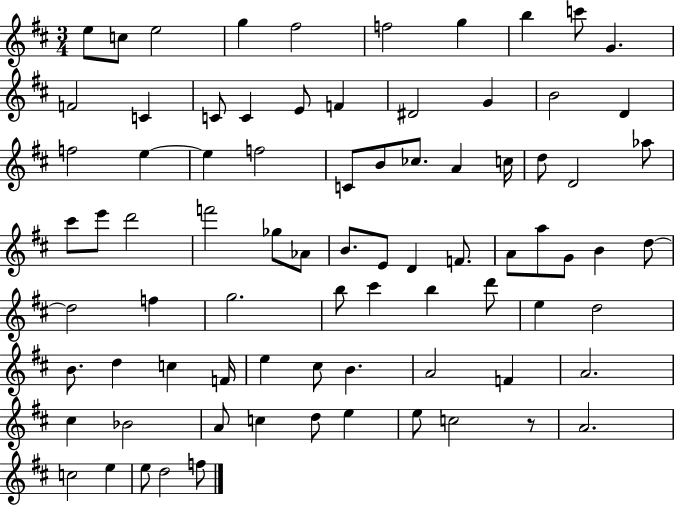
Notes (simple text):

E5/e C5/e E5/h G5/q F#5/h F5/h G5/q B5/q C6/e G4/q. F4/h C4/q C4/e C4/q E4/e F4/q D#4/h G4/q B4/h D4/q F5/h E5/q E5/q F5/h C4/e B4/e Cb5/e. A4/q C5/s D5/e D4/h Ab5/e C#6/e E6/e D6/h F6/h Gb5/e Ab4/e B4/e. E4/e D4/q F4/e. A4/e A5/e G4/e B4/q D5/e D5/h F5/q G5/h. B5/e C#6/q B5/q D6/e E5/q D5/h B4/e. D5/q C5/q F4/s E5/q C#5/e B4/q. A4/h F4/q A4/h. C#5/q Bb4/h A4/e C5/q D5/e E5/q E5/e C5/h R/e A4/h. C5/h E5/q E5/e D5/h F5/e